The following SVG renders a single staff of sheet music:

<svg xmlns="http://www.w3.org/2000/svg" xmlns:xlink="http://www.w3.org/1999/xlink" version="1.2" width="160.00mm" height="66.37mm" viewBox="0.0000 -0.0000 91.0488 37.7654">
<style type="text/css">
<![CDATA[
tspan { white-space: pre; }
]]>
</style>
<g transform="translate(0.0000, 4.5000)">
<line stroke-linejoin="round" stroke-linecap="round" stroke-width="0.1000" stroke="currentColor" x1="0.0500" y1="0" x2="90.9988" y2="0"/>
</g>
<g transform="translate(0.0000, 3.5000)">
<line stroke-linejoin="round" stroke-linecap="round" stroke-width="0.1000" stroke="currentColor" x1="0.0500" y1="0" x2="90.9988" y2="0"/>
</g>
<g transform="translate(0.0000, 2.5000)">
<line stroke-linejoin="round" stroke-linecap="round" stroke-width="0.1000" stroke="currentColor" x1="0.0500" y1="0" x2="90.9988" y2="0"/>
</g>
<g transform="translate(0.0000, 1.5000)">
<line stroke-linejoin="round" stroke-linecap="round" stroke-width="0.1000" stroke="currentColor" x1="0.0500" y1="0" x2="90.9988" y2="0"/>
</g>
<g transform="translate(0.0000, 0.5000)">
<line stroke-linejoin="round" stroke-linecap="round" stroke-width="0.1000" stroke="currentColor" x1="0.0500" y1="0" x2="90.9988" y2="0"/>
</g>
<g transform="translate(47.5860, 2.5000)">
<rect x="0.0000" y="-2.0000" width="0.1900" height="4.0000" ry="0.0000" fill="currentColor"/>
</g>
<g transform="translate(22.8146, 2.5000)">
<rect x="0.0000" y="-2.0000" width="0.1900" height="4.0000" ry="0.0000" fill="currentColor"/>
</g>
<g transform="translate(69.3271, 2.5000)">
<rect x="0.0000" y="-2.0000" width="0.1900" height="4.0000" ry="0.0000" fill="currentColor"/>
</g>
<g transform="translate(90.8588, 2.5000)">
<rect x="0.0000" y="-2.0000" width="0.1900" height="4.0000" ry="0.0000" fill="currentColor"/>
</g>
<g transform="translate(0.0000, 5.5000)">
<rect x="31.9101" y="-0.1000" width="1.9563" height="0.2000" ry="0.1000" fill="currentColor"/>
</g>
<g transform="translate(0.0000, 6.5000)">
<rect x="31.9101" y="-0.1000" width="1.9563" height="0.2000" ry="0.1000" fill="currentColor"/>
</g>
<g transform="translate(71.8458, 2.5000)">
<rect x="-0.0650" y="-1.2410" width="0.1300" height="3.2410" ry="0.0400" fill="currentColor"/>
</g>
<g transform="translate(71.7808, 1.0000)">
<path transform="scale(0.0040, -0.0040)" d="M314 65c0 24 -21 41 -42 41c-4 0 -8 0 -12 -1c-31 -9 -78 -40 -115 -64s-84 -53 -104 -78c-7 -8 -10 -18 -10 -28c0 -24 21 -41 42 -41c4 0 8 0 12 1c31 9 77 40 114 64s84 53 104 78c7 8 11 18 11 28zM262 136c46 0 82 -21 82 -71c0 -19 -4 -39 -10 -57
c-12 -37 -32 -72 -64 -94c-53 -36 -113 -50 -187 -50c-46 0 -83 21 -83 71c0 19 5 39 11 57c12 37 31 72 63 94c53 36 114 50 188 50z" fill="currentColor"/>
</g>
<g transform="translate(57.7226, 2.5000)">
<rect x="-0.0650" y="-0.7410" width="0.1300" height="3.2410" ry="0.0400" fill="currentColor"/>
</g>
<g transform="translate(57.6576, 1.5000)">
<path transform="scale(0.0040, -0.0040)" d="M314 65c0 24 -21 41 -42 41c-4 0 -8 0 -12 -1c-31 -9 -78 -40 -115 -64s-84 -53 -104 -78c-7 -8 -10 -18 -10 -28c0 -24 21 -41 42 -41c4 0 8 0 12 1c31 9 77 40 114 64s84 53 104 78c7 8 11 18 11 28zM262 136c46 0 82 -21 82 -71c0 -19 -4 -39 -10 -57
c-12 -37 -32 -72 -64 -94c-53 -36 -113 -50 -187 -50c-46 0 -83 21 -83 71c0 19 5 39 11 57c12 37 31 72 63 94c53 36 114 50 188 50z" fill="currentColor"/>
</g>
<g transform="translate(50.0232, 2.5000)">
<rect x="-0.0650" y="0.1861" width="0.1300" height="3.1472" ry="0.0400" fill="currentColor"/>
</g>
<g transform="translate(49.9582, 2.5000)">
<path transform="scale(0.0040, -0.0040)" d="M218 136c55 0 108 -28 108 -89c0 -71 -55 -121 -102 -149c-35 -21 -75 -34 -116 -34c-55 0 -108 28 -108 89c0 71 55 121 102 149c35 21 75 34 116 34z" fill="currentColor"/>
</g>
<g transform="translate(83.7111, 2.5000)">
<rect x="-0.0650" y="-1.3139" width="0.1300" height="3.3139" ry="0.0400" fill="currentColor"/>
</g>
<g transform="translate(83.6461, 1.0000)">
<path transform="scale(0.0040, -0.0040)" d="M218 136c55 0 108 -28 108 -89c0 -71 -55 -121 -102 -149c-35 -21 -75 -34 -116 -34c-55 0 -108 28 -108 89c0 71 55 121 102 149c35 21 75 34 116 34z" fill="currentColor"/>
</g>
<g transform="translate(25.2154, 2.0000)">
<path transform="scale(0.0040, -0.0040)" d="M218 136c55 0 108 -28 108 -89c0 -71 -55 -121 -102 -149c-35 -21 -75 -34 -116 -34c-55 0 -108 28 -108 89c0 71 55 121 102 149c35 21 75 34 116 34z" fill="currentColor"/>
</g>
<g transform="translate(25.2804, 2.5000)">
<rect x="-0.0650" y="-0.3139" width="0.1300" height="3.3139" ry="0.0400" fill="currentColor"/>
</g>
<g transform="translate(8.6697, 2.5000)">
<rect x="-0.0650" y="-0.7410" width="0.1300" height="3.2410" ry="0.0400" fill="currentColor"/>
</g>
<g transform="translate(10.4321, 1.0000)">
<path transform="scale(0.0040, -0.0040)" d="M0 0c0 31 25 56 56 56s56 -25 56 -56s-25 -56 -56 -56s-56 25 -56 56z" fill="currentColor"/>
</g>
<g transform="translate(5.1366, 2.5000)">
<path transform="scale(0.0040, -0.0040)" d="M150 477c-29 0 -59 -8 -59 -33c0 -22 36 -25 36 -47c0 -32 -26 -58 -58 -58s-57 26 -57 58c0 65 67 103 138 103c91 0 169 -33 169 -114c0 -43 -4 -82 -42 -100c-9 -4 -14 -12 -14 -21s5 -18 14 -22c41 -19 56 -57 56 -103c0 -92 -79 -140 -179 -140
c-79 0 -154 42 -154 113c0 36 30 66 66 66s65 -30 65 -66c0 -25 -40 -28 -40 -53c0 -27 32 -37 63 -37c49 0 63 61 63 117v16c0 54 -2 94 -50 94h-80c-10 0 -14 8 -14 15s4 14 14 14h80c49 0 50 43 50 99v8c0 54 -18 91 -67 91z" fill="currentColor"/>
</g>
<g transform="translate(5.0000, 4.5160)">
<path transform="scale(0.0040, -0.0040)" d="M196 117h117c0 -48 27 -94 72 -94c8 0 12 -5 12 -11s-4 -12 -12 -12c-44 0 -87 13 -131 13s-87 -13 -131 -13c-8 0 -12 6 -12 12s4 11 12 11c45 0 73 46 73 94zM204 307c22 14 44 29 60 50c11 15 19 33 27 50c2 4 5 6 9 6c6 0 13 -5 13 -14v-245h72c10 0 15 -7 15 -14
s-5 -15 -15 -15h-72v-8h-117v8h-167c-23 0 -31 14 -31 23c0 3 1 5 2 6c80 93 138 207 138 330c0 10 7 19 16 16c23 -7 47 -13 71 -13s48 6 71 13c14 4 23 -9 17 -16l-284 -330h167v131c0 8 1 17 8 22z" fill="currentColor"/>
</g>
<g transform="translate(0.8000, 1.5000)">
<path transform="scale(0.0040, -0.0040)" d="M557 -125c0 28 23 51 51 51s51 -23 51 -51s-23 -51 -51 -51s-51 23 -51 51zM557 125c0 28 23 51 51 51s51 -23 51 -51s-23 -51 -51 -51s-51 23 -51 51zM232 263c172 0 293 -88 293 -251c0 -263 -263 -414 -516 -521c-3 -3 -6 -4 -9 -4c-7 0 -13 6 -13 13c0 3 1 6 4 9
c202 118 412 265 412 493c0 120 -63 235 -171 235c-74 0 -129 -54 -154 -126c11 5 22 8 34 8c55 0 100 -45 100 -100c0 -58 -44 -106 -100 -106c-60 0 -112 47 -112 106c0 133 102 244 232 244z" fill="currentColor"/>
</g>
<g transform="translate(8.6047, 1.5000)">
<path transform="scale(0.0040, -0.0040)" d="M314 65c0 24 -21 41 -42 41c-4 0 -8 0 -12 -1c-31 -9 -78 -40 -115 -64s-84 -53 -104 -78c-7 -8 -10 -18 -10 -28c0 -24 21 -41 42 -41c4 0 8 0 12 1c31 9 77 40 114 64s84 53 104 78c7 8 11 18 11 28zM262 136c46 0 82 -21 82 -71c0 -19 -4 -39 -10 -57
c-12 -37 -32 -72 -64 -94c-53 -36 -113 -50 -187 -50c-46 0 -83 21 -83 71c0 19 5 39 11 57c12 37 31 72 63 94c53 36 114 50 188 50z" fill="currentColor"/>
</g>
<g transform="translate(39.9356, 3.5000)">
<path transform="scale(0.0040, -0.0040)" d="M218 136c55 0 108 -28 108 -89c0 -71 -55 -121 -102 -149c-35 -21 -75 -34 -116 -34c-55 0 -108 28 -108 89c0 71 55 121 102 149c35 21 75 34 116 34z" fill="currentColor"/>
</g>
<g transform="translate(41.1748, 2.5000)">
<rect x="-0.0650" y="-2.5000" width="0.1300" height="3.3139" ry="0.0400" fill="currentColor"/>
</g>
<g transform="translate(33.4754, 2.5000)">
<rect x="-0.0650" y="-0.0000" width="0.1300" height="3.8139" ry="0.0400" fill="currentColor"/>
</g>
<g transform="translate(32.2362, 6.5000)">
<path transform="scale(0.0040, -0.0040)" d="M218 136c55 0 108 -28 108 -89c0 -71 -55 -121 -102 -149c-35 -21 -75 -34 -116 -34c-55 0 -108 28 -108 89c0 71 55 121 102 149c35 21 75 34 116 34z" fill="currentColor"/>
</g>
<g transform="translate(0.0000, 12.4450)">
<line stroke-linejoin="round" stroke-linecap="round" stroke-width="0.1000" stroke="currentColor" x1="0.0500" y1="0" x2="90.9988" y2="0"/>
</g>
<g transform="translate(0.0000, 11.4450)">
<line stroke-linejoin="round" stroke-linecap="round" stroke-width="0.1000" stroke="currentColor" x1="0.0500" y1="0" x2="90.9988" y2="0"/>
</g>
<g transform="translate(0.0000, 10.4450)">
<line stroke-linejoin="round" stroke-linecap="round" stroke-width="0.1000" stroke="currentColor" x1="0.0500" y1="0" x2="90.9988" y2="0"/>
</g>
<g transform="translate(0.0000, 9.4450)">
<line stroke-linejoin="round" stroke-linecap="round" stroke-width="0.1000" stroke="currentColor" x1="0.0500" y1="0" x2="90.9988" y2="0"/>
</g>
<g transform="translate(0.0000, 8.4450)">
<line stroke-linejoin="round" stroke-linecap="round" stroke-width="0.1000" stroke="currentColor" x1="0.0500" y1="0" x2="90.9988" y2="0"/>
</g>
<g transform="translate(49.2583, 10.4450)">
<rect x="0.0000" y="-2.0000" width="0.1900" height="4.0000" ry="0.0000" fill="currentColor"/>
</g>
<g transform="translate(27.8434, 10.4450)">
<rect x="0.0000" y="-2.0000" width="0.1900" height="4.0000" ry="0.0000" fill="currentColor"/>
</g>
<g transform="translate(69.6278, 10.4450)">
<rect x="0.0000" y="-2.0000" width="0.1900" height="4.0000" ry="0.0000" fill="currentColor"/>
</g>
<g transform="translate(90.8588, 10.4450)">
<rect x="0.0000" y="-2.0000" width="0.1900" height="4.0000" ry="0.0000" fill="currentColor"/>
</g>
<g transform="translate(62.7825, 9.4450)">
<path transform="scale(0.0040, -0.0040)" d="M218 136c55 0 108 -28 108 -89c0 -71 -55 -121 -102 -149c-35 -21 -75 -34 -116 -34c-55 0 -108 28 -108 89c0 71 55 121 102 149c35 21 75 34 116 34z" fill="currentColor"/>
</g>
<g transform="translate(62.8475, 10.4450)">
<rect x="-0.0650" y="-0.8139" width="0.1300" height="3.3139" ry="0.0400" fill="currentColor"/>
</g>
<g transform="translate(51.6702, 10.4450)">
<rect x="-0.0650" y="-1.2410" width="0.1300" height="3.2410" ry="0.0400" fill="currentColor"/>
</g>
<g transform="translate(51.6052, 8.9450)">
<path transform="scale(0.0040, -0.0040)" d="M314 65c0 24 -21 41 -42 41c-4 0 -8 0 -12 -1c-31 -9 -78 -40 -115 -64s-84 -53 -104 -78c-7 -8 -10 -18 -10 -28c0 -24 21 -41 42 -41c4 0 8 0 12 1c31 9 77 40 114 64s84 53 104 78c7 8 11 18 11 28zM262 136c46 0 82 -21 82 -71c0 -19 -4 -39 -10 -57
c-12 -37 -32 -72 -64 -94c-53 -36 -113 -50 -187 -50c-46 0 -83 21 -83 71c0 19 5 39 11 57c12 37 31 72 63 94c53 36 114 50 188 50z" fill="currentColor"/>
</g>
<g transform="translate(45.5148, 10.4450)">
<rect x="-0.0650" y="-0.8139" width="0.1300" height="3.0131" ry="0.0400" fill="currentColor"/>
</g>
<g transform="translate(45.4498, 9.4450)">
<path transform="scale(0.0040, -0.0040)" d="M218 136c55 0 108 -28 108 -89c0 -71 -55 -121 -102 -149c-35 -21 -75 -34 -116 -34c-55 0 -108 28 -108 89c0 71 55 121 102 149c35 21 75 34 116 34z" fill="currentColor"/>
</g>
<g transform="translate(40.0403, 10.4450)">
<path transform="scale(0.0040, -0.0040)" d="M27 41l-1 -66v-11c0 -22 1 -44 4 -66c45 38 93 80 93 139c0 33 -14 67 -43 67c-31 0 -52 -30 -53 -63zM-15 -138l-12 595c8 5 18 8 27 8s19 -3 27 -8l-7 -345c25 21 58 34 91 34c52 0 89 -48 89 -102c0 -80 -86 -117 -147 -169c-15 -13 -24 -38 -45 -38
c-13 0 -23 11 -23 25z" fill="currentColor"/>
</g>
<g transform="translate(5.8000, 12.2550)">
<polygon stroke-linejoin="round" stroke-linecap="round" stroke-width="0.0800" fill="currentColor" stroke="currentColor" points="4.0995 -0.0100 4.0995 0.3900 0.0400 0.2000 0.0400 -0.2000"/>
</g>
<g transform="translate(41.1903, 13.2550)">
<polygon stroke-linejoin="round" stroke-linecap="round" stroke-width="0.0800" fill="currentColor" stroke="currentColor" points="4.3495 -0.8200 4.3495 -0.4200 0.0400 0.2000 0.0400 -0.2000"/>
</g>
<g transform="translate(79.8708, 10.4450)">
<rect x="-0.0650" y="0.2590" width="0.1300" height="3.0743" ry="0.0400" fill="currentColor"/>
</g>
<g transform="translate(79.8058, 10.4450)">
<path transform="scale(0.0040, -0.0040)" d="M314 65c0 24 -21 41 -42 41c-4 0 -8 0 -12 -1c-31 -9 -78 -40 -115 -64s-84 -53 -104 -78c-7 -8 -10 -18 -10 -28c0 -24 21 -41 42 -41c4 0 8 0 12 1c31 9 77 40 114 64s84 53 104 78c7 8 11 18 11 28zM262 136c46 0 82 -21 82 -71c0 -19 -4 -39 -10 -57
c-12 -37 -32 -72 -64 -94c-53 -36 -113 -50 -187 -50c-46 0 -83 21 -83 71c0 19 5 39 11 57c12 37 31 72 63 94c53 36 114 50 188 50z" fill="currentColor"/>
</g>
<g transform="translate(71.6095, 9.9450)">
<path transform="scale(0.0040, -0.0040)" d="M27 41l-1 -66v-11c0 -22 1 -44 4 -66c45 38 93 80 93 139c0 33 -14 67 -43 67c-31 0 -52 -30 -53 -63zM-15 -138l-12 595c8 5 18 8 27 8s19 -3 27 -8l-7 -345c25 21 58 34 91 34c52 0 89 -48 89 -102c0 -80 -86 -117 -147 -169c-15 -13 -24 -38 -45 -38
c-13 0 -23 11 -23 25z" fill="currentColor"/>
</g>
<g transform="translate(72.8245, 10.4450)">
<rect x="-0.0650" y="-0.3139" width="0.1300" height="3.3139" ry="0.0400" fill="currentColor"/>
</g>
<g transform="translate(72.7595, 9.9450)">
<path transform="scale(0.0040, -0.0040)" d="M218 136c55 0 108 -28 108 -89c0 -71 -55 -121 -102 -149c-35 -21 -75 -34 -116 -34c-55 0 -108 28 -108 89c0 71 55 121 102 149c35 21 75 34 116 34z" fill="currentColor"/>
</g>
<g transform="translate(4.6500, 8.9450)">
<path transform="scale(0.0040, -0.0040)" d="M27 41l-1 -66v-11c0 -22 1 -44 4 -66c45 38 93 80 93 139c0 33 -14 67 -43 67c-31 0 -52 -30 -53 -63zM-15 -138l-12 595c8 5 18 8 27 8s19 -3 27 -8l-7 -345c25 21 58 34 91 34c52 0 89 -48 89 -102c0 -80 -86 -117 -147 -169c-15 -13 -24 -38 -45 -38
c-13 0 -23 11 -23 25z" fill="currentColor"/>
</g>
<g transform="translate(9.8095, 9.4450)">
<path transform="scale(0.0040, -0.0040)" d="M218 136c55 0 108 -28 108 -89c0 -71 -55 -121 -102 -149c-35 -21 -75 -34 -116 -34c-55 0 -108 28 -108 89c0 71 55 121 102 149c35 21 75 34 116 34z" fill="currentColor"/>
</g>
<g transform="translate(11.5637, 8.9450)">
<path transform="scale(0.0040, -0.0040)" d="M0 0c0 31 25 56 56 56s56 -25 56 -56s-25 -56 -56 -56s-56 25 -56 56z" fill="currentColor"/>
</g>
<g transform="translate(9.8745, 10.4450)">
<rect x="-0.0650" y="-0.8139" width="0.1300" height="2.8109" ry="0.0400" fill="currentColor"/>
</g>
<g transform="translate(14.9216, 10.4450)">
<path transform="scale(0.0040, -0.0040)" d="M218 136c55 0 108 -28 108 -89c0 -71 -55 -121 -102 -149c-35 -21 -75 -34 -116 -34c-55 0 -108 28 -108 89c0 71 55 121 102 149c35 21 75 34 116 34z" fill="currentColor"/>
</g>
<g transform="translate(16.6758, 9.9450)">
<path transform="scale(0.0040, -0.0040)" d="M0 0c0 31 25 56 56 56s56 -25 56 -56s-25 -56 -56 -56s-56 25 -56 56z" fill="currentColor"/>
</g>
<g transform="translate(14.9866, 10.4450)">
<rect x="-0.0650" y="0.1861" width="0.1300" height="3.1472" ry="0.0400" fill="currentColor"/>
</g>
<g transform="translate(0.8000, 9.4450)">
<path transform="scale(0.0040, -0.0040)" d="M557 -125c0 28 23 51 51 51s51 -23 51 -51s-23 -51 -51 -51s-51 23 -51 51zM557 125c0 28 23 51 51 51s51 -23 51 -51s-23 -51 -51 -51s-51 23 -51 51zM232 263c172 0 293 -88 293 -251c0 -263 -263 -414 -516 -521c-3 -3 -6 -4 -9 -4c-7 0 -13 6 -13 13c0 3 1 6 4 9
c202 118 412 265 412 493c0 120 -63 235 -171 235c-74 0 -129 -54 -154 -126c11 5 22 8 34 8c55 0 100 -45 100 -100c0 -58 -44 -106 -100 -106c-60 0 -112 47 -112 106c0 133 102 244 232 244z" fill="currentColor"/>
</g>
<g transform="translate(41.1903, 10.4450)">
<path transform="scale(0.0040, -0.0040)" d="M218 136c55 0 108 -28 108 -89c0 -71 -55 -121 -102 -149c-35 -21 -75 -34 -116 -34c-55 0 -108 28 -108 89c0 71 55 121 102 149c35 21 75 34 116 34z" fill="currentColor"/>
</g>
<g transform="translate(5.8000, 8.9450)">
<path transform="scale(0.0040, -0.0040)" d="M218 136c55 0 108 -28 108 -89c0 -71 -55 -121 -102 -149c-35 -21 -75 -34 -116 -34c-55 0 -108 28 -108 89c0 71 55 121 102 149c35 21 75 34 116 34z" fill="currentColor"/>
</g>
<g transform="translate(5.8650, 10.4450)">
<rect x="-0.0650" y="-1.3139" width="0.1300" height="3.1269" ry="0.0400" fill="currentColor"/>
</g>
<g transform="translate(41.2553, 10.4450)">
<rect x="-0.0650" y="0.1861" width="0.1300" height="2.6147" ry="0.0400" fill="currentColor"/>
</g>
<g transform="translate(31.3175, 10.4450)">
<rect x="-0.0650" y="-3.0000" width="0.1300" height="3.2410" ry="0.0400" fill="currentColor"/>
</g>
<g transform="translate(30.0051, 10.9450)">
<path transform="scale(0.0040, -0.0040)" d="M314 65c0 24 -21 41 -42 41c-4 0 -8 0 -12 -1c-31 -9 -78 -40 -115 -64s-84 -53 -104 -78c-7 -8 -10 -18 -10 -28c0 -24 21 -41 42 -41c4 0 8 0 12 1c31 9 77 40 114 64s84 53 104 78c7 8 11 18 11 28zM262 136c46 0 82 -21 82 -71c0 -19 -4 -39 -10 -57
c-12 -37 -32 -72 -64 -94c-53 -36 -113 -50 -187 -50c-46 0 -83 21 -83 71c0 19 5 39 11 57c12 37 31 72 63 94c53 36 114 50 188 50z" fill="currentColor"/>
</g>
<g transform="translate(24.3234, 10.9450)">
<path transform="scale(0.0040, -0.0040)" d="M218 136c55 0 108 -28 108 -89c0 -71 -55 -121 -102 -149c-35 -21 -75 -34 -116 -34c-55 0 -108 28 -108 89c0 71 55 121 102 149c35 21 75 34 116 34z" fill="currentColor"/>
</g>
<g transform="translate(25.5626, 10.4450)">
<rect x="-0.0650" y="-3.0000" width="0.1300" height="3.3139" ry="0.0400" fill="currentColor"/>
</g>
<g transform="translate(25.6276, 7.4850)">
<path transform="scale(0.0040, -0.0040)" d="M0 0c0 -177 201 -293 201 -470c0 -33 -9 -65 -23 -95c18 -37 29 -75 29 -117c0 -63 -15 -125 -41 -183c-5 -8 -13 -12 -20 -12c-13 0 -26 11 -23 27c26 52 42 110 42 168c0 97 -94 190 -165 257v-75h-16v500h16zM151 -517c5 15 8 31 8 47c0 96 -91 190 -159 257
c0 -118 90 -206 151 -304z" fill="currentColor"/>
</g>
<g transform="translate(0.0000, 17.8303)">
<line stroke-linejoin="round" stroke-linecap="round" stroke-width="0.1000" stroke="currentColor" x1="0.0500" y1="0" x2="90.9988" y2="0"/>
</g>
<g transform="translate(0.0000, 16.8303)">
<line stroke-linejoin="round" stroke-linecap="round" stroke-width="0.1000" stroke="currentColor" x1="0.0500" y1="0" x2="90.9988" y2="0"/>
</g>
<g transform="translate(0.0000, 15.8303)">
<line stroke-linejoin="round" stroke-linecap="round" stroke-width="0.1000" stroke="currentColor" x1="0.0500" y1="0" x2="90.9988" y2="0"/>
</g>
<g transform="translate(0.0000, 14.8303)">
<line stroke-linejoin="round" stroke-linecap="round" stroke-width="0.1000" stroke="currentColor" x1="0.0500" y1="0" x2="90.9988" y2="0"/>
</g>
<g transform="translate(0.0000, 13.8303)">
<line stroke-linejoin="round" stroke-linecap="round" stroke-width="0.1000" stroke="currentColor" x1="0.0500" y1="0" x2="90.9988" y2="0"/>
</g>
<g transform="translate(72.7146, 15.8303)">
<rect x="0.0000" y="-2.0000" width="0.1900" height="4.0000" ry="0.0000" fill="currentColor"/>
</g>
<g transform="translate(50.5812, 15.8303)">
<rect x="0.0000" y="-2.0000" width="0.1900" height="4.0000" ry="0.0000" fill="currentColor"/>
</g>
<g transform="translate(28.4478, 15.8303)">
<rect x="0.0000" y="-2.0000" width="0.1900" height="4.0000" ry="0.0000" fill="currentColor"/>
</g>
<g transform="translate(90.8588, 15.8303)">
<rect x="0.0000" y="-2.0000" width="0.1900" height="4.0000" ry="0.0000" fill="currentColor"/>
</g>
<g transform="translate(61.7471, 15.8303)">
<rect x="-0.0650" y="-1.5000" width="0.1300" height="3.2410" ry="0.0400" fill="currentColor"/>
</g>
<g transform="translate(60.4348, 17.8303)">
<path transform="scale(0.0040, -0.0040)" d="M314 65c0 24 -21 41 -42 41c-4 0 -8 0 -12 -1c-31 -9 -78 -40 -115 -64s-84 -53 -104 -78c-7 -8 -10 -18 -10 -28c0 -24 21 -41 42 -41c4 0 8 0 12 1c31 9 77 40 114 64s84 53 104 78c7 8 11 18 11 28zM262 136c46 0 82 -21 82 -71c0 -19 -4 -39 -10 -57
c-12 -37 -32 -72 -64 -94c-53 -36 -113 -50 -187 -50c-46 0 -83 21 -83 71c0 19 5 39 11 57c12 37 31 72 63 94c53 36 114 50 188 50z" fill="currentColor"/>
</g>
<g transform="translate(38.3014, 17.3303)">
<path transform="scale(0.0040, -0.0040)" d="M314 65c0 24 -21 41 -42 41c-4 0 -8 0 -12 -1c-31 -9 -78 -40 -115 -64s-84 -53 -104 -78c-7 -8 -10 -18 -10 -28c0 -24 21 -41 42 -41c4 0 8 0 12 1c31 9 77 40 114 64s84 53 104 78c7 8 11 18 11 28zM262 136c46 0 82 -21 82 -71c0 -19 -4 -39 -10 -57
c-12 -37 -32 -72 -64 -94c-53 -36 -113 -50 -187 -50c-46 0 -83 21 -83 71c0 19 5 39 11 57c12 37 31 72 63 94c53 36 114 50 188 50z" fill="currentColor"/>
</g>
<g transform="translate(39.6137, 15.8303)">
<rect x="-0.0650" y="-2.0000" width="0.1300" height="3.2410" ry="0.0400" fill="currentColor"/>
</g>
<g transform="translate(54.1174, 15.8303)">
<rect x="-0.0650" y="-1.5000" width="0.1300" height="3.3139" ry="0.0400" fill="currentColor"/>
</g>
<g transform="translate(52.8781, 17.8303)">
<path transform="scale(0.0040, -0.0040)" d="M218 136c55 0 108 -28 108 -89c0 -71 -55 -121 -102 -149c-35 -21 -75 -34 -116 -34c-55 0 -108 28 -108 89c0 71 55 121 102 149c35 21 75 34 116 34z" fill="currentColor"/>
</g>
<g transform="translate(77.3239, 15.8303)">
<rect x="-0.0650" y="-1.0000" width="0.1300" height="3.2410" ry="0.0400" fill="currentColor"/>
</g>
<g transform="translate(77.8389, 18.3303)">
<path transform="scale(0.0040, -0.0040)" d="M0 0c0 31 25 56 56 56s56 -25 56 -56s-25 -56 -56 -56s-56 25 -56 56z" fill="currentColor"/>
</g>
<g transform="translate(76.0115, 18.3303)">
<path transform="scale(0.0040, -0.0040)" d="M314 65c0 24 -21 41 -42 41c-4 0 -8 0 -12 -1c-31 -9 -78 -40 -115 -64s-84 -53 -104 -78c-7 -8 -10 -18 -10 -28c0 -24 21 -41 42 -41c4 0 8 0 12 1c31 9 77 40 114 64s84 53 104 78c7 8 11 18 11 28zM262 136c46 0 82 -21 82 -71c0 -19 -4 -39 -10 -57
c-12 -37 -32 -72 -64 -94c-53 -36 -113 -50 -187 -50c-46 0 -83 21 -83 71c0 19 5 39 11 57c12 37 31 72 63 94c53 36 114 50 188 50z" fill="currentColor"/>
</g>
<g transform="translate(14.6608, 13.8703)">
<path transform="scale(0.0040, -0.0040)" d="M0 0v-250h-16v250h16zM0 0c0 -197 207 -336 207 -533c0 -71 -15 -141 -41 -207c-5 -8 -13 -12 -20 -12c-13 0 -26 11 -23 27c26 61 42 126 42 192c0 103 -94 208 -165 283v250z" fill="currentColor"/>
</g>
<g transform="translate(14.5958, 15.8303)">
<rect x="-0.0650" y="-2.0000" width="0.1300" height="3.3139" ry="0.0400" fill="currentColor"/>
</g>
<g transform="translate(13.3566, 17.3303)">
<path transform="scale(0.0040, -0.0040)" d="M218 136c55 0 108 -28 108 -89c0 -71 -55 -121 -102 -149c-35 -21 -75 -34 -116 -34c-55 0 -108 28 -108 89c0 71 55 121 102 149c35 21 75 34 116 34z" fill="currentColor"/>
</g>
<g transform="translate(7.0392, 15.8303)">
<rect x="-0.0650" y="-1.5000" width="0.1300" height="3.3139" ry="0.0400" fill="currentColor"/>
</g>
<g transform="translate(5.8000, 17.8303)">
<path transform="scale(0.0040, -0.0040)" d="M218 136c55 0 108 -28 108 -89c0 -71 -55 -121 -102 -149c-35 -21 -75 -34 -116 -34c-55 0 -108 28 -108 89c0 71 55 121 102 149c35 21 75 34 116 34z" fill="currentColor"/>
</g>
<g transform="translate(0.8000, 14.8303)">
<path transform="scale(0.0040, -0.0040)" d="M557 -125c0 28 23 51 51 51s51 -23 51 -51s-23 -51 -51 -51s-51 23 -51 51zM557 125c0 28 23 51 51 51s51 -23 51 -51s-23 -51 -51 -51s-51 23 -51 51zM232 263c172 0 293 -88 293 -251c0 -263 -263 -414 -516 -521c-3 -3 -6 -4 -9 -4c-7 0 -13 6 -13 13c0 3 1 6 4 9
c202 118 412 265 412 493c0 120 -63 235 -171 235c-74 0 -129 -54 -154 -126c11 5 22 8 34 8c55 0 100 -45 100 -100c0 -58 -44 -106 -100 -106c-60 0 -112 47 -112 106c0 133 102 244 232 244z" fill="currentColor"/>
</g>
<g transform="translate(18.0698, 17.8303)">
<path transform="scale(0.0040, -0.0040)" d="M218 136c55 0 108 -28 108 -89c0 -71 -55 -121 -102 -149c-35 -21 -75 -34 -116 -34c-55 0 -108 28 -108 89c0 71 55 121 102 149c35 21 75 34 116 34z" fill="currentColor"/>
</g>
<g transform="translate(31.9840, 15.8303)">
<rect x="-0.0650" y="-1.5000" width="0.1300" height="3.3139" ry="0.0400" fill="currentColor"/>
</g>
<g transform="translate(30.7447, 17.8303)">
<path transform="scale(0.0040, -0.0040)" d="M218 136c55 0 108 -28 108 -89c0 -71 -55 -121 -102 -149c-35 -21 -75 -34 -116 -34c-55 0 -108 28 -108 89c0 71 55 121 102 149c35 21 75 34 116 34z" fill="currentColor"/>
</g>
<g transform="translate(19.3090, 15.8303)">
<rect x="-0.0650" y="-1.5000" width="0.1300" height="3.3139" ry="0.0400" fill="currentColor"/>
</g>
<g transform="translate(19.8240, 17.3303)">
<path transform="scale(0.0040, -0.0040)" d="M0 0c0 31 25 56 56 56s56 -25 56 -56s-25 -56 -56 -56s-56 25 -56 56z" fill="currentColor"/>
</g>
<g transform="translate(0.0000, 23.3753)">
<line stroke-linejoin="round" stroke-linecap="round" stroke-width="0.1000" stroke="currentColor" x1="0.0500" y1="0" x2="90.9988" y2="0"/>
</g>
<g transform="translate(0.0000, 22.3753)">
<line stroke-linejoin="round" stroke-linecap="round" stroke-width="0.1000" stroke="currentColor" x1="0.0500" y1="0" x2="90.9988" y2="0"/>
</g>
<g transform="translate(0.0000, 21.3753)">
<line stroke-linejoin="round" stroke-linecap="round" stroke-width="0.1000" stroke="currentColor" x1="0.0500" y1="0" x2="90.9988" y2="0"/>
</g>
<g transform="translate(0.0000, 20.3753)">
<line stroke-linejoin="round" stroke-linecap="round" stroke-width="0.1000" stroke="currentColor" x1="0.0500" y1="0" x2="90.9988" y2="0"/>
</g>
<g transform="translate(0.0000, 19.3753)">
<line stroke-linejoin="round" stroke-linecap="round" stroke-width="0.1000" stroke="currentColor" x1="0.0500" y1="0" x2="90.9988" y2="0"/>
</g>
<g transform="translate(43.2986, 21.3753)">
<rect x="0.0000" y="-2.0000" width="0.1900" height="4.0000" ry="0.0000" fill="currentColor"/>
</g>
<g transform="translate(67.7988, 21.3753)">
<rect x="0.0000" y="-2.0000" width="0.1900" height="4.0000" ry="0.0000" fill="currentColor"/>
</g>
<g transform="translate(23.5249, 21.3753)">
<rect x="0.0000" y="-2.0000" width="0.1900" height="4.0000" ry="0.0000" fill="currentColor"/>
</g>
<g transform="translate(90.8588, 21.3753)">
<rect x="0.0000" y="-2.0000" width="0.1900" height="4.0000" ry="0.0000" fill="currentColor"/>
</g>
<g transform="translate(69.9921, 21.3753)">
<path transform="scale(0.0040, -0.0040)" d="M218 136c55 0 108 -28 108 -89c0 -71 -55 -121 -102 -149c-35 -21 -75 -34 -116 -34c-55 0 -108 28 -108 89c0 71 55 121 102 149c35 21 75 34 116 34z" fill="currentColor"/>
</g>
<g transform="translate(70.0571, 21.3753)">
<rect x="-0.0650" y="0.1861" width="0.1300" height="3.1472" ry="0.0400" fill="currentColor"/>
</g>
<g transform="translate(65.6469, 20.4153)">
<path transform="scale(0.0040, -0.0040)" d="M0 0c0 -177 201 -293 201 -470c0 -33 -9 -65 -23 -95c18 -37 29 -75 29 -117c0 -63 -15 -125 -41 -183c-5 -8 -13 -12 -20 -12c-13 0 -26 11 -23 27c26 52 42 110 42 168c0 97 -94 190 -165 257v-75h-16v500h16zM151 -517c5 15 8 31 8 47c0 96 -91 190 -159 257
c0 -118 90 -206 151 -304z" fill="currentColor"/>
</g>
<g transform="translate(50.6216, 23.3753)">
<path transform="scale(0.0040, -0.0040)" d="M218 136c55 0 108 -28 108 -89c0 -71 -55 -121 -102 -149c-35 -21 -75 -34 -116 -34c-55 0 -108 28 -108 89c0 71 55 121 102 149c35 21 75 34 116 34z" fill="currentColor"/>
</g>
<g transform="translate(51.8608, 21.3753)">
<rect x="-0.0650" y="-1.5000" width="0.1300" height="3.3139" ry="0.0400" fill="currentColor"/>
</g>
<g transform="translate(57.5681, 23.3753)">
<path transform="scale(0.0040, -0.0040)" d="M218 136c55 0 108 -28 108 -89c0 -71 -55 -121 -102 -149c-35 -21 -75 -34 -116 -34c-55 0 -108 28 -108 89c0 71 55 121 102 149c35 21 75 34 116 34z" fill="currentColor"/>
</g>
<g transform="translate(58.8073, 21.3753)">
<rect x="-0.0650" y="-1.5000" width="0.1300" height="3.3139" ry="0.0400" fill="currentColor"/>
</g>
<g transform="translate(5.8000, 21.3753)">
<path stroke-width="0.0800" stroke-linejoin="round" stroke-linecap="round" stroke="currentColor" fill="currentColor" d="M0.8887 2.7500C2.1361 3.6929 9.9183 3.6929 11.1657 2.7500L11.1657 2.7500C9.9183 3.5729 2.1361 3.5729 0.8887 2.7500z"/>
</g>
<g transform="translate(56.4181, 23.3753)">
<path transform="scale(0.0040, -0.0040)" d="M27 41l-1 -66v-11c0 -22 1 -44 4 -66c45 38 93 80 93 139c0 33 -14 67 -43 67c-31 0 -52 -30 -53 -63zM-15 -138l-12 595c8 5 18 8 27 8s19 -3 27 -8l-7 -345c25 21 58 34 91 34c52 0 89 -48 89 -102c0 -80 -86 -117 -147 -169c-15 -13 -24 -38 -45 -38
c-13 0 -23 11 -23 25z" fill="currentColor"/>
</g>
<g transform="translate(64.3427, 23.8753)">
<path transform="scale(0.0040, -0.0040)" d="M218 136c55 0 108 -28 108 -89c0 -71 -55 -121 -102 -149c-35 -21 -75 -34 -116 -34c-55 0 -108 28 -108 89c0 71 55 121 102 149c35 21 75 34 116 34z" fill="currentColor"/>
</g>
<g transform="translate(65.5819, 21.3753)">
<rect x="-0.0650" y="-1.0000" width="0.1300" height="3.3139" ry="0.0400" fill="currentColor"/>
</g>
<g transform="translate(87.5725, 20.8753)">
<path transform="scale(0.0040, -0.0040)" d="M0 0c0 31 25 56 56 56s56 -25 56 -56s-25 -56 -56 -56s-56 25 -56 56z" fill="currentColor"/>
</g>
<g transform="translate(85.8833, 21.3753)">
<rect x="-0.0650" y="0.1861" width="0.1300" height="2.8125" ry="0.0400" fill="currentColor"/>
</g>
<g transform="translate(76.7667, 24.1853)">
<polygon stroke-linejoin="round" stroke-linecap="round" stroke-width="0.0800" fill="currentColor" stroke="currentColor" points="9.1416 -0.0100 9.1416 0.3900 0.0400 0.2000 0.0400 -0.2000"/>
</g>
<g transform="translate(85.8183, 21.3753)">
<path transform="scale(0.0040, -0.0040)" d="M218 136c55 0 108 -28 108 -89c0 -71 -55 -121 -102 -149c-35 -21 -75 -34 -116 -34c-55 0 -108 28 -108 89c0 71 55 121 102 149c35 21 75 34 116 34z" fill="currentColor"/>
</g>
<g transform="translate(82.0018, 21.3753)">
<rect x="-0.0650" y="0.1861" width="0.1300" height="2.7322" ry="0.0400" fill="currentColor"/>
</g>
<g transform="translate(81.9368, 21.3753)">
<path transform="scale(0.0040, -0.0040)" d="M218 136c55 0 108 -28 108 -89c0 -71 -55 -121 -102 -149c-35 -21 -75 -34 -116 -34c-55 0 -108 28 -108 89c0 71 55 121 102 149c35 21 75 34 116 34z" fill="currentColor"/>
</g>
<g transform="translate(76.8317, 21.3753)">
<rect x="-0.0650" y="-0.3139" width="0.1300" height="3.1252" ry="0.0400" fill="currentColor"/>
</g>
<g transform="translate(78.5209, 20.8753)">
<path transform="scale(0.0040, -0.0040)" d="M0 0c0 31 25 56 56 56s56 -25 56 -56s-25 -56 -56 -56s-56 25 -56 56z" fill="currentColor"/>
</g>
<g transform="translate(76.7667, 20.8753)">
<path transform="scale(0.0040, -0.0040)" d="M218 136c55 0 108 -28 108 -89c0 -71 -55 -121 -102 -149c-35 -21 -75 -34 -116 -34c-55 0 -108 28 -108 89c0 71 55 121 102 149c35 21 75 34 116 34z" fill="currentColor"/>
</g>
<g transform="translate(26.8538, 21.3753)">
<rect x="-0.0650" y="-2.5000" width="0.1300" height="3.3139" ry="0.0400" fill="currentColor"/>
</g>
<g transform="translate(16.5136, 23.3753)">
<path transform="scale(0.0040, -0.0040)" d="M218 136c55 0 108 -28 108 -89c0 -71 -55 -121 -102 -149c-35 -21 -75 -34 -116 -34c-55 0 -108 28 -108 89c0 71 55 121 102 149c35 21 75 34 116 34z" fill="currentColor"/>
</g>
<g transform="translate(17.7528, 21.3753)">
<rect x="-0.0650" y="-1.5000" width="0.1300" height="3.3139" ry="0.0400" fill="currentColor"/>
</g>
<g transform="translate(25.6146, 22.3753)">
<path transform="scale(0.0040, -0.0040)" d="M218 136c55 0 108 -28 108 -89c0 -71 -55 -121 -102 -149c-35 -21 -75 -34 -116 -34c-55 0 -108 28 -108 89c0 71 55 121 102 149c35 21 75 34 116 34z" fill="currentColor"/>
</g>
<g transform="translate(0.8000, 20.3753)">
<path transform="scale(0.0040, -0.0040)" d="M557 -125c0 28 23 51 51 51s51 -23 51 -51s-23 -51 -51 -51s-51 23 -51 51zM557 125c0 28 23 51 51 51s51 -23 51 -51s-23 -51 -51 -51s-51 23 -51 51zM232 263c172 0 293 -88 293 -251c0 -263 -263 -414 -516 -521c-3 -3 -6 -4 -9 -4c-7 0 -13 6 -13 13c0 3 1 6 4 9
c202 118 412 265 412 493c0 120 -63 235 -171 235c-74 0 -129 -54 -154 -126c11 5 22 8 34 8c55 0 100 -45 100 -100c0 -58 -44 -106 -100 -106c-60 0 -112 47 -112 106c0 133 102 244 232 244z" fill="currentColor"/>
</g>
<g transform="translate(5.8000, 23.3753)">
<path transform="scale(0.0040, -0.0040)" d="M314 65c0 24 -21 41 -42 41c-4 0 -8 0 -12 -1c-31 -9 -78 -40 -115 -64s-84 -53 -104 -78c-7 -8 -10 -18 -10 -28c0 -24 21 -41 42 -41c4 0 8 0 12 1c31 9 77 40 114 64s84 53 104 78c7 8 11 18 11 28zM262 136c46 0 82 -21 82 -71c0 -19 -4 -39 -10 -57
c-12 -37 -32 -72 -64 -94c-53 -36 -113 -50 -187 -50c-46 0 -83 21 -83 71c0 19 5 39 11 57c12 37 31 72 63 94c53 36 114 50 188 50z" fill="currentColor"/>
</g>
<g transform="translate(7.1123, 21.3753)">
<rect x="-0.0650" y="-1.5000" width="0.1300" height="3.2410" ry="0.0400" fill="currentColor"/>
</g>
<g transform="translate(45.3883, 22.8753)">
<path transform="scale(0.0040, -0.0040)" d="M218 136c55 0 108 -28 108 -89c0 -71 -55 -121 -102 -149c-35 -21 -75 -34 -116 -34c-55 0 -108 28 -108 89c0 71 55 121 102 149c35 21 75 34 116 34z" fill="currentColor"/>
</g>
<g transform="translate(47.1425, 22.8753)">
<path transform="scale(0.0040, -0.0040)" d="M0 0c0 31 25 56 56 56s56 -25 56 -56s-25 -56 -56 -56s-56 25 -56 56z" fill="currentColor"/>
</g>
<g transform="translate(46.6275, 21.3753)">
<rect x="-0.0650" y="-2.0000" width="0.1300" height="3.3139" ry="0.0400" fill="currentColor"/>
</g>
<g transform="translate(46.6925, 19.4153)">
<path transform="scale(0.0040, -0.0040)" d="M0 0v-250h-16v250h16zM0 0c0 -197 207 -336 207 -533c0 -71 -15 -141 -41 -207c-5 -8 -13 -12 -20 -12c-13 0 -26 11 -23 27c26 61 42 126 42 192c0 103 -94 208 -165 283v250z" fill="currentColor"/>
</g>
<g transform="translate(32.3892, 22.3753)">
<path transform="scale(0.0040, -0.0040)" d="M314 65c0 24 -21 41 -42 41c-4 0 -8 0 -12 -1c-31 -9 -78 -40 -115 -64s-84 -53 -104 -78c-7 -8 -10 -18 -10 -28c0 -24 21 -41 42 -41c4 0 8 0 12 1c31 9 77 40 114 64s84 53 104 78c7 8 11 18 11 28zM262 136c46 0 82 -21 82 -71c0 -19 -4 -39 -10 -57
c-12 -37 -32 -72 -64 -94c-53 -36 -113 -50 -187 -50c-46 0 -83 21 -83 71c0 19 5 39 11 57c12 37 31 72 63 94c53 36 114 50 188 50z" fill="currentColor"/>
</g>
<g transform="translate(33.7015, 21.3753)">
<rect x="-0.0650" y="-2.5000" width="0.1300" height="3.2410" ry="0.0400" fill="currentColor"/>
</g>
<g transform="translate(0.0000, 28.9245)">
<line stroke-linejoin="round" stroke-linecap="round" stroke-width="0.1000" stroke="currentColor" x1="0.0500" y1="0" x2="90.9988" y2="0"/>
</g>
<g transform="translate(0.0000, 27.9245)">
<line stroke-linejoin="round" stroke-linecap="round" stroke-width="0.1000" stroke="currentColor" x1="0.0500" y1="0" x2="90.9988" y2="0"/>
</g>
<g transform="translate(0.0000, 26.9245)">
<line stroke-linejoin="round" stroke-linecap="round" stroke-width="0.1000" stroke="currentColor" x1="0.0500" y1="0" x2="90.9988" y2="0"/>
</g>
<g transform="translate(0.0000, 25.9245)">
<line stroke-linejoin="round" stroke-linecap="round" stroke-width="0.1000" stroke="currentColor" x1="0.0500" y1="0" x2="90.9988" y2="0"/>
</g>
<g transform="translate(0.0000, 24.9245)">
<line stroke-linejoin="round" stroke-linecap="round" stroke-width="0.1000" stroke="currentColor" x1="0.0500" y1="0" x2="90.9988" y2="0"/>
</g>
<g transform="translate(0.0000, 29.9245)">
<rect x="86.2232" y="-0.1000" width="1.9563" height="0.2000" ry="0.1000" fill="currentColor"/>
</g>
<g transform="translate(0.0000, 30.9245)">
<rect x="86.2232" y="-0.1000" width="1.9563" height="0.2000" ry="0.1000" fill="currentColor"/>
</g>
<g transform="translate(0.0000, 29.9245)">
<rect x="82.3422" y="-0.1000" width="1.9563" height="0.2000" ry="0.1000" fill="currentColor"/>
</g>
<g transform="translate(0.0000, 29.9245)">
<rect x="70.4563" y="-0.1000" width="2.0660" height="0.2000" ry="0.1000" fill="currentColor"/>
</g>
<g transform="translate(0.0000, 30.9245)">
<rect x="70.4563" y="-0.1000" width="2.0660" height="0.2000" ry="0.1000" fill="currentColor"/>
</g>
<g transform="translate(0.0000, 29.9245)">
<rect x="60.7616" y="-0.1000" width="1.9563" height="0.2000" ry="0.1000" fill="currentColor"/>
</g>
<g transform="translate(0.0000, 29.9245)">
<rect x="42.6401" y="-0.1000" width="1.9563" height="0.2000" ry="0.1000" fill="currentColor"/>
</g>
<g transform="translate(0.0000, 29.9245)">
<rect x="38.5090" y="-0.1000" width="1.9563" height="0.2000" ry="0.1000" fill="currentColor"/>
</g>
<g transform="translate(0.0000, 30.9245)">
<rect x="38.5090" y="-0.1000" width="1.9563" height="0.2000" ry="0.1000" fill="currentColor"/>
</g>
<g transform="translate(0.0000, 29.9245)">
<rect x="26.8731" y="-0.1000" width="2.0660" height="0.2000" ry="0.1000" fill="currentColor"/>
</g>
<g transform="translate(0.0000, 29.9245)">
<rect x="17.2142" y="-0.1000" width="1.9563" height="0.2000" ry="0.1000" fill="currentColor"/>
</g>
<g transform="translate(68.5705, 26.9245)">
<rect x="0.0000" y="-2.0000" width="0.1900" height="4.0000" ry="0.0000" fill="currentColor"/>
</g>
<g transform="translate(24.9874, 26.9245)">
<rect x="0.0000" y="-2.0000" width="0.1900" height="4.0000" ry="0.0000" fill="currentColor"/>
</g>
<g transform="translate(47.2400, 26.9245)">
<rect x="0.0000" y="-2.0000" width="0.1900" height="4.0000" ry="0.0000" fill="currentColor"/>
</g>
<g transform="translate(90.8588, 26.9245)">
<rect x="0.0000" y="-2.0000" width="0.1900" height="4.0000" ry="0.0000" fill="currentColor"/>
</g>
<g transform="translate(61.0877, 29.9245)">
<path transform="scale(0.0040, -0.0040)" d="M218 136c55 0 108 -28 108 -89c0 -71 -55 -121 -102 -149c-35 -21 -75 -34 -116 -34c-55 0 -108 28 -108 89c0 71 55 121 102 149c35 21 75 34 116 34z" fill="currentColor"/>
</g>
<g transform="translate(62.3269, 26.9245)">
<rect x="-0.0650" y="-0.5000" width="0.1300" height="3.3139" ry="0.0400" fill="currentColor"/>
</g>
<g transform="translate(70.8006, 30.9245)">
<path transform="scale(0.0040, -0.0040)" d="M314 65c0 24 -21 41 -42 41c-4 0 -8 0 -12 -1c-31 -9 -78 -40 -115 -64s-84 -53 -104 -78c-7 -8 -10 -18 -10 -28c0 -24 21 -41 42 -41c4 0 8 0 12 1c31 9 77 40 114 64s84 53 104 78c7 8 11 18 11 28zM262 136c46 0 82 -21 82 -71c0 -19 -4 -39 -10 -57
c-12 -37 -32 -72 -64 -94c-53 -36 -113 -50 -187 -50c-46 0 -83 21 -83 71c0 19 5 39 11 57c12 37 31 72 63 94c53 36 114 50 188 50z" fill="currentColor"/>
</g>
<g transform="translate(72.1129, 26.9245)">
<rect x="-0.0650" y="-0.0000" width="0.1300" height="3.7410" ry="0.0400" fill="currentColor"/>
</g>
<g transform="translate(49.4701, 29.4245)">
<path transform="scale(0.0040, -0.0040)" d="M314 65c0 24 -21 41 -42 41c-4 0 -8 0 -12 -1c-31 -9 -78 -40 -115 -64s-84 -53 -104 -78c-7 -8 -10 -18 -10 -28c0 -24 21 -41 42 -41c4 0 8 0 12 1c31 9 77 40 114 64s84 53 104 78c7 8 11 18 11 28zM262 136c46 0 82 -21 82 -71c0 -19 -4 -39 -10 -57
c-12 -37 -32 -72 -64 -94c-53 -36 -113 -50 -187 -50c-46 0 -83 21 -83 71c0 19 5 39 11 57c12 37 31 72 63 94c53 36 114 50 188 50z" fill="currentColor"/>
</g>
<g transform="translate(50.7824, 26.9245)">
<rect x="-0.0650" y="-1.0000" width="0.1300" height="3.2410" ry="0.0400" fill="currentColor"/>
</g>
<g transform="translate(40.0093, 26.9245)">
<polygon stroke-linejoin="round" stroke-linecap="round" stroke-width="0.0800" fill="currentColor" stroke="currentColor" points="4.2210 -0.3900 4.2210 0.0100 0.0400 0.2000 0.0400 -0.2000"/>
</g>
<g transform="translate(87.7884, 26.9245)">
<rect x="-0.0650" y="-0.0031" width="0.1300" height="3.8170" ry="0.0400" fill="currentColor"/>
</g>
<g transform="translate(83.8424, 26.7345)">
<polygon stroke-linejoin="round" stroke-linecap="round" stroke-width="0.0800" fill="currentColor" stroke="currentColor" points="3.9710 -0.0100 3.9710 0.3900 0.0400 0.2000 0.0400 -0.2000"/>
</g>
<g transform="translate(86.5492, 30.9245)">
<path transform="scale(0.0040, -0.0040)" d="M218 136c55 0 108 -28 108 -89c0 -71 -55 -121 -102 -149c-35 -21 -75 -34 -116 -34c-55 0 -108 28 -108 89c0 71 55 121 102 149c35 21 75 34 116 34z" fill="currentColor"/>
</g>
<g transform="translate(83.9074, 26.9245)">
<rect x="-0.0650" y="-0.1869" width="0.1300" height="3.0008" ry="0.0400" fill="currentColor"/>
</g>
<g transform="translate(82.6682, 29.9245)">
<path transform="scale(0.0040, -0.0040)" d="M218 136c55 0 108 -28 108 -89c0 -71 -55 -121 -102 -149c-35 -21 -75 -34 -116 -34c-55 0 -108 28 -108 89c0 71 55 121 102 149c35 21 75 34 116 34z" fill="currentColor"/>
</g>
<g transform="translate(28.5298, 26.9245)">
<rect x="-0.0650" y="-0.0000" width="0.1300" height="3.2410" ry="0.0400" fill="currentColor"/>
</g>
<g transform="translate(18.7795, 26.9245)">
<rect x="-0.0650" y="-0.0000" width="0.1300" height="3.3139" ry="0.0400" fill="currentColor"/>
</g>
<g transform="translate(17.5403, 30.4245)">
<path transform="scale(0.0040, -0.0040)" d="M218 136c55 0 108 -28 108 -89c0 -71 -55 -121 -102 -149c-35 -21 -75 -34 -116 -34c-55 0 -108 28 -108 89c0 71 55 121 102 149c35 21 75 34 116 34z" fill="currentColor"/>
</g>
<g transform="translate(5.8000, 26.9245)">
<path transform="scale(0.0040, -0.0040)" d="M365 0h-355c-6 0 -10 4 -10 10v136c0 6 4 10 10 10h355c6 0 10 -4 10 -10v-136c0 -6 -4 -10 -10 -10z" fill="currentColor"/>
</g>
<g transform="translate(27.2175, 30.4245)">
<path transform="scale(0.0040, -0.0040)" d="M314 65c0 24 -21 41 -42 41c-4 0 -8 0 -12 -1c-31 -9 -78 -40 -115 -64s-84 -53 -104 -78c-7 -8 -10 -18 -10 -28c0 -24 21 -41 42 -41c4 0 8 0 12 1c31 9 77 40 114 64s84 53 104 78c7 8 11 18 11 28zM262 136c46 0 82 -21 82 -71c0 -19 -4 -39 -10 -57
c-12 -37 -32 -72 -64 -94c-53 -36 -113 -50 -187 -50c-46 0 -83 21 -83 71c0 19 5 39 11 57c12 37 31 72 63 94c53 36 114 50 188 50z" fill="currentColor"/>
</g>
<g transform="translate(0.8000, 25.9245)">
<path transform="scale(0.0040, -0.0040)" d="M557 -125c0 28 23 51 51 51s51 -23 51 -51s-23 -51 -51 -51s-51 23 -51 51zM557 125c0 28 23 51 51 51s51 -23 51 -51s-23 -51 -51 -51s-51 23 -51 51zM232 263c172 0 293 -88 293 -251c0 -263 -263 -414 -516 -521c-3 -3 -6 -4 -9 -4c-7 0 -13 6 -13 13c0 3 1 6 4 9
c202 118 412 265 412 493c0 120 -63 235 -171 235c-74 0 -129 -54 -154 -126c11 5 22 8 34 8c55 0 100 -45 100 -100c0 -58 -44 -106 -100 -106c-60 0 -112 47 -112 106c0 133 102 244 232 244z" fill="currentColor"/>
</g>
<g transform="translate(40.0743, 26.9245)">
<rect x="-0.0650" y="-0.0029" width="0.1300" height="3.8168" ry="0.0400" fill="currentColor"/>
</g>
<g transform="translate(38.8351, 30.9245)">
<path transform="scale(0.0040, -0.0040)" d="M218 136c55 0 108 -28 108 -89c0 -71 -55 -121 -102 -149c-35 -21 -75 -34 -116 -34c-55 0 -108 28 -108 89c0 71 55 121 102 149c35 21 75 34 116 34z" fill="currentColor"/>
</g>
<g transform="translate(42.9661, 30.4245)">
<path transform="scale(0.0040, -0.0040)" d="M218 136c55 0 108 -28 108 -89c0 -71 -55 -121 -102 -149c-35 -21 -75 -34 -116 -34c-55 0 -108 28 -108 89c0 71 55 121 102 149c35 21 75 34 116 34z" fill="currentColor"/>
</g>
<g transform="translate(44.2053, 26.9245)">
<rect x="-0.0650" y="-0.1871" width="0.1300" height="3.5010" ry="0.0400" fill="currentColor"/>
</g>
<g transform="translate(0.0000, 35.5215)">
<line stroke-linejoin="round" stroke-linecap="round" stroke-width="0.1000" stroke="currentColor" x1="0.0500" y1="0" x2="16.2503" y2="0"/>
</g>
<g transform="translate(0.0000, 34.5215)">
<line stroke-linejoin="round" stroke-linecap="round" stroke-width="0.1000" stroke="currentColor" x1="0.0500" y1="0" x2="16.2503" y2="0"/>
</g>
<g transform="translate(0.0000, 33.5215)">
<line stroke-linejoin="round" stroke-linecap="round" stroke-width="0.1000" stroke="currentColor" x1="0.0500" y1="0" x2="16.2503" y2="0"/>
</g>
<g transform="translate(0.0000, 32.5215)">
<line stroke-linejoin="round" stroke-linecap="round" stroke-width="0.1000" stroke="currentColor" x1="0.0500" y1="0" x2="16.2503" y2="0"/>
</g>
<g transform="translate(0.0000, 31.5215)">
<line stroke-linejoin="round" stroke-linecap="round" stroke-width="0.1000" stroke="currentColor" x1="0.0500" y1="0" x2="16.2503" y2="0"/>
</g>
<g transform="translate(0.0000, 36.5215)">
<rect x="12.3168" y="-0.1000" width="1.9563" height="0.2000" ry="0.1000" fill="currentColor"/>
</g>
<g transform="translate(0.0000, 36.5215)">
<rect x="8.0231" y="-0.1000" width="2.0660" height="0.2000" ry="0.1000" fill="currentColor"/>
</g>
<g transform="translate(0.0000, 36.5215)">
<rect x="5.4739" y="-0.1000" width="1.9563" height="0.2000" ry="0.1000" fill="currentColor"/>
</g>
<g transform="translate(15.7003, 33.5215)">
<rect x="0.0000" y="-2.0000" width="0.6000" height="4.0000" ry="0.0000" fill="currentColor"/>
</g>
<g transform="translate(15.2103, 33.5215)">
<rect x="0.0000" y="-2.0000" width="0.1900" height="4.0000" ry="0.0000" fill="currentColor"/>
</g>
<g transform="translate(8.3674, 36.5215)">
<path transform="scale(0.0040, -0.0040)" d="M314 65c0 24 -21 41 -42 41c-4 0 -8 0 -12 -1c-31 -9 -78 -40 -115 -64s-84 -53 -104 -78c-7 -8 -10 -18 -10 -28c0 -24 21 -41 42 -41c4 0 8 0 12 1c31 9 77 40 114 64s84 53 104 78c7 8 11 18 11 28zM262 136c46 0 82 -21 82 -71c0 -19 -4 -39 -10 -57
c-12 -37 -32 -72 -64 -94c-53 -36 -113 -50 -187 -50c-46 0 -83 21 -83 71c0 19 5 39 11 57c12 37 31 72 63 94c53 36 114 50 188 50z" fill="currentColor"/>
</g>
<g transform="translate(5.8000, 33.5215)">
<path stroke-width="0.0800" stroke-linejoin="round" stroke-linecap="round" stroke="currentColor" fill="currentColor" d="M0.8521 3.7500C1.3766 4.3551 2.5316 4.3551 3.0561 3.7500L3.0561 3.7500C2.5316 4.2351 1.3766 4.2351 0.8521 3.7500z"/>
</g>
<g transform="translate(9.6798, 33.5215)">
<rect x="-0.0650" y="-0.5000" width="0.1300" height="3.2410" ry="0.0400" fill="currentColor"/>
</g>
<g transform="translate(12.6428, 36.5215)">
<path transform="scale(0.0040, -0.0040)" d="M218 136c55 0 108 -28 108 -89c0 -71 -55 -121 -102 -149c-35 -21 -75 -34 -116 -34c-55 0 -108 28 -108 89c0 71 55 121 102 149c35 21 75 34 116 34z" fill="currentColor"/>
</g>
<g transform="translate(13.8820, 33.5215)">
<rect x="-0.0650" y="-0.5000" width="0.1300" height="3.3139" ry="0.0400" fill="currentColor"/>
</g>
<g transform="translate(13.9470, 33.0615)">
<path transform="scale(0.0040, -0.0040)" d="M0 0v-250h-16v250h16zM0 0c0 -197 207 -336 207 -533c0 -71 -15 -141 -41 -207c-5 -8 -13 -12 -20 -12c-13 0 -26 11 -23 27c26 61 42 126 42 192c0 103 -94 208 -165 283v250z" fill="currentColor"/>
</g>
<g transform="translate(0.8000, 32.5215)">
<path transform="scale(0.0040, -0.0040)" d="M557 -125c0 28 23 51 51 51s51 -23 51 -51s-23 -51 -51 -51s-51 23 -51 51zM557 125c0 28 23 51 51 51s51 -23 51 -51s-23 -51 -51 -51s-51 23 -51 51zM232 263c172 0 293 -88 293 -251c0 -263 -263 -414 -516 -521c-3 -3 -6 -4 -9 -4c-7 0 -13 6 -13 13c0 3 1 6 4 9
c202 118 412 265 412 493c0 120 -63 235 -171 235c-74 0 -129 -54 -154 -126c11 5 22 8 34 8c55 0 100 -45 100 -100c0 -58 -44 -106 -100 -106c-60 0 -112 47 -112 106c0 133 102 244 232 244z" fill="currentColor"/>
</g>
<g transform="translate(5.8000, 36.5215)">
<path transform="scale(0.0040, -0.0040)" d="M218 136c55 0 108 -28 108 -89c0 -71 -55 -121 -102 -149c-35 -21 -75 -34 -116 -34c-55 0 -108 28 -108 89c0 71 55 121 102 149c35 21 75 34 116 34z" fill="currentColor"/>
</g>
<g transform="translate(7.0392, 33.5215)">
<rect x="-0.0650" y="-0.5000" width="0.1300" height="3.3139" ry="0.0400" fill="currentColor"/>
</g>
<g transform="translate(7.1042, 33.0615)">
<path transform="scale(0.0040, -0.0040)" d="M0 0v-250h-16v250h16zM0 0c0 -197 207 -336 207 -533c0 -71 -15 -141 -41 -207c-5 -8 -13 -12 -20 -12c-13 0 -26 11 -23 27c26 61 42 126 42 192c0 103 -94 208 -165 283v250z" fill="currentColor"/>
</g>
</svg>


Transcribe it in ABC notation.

X:1
T:
M:3/4
L:1/8
K:C clef=bass
F,6 | E,2 C,,2 B,,2 | D,2 F,4 | G,4 G,2 |
_G, F,3/2 D,3 C,/2 | C,4 _D, F, | G,4 F,2 | _E,2 D,4 |
G,,2 A,, G,,3 | G,,2 A,,4 | G,,2 G,,4 | F,,6 |
G,,4- G,,2 | B,,2 B,,4 | A,,3/2 G,,2 _G,,2 F,,/2 | D,2 E,3/2 D, D,3/2 |
z4 D,,2 | D,,4 C,, D,, | F,,4 E,,2 | C,,4 E,, C,, |
E,,- E,,4 E,, |]